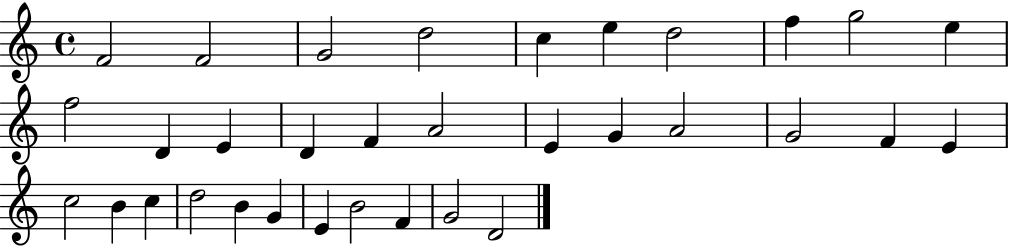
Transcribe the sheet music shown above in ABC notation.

X:1
T:
M:C
L:1/8
K:C
F4 F4 | G4 d4 | c2 e2 d4 | f2 g4 e2 |
f4 D2 E2 | D2 F2 A4 | E2 G2 A4 | G4 F2 E2 |
c4 B2 c2 | d4 B2 G2 | E2 B4 F2 | G4 D4 |]